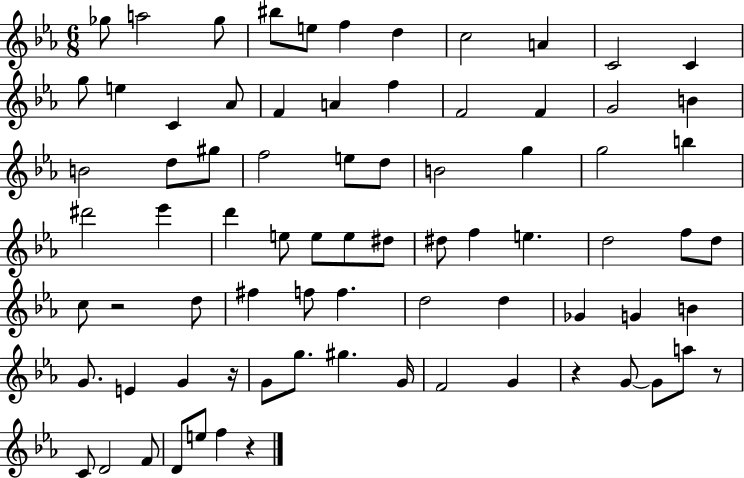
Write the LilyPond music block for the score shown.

{
  \clef treble
  \numericTimeSignature
  \time 6/8
  \key ees \major
  ges''8 a''2 ges''8 | bis''8 e''8 f''4 d''4 | c''2 a'4 | c'2 c'4 | \break g''8 e''4 c'4 aes'8 | f'4 a'4 f''4 | f'2 f'4 | g'2 b'4 | \break b'2 d''8 gis''8 | f''2 e''8 d''8 | b'2 g''4 | g''2 b''4 | \break dis'''2 ees'''4 | d'''4 e''8 e''8 e''8 dis''8 | dis''8 f''4 e''4. | d''2 f''8 d''8 | \break c''8 r2 d''8 | fis''4 f''8 f''4. | d''2 d''4 | ges'4 g'4 b'4 | \break g'8. e'4 g'4 r16 | g'8 g''8. gis''4. g'16 | f'2 g'4 | r4 g'8~ g'8 a''8 r8 | \break c'8 d'2 f'8 | d'8 e''8 f''4 r4 | \bar "|."
}